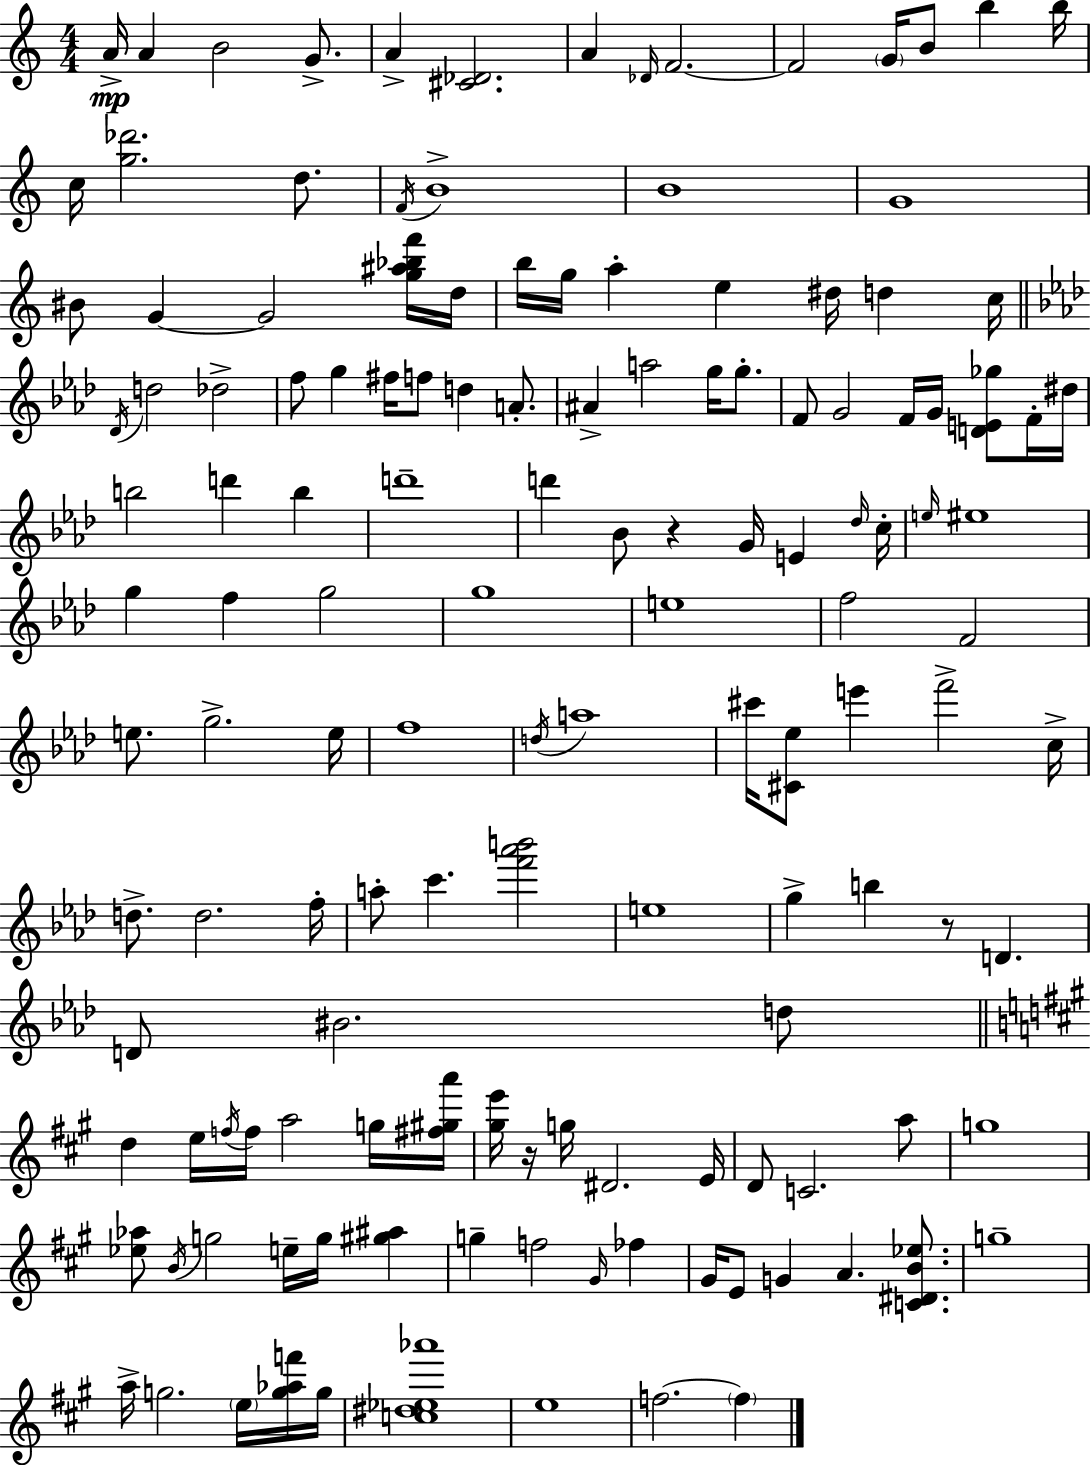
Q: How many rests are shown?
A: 3